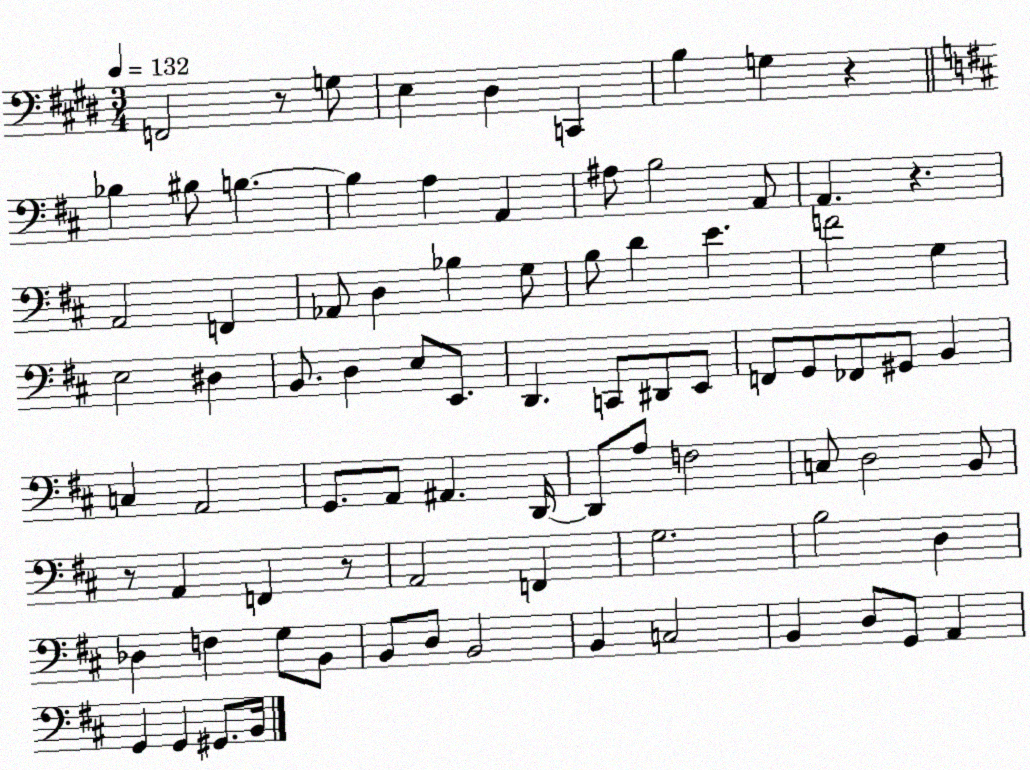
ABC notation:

X:1
T:
M:3/4
L:1/8
Q:1/4=132
K:E clef=bass
=F,,4 z =G, | E,2 D,2 =C,,2 | B,2 =G,2 z2 ||
K:D clef=bass
_B,2 ^B, =B,3- | B,2 A,2 A,,2 | ^A, B,4 =A,, | A,,3 z3 |
A,,4 =F,,2 | _A,, D,2 _B,2 G, | B, D2 E3 | =F4 G,2 |
E,4 ^D,2 | B,,3/2 D,2 E, E,,3/2 | D,,3 =C,, ^D,, E,, | =F,, G,, _F,, ^G,, B,,2 |
=C,2 A,,4 | G,,3/2 A,, ^A,,3 D,,/2- | D,, A, =F,4 | =C, D,4 B,, |
z A,,2 =F,,2 z | A,,4 =F,,2 | G,6 | B,4 D,2 |
_D,2 =F,2 G, B,, | B,, D, B,,4 | B,,2 =C,4 | B,,2 D, G,, A,,2 |
G,,2 G,,2 ^G,,3/2 B,,/2 |]